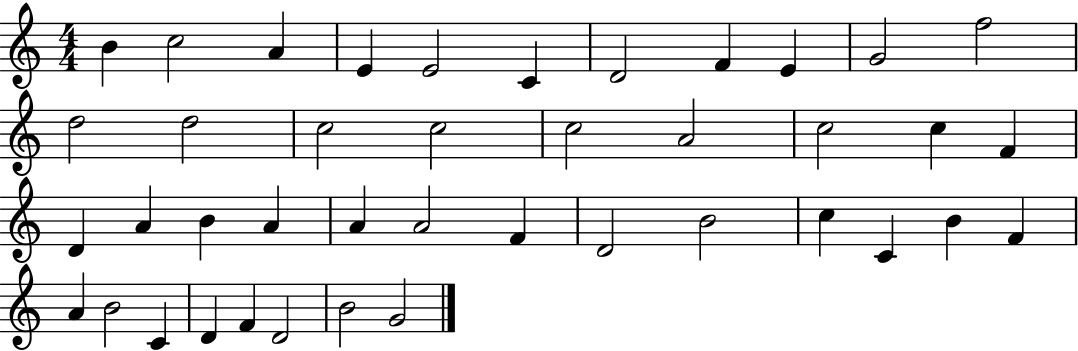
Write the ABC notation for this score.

X:1
T:
M:4/4
L:1/8
K:C
B2 c4 A2 | E2 E4 C2 | D4 F2 E2 | G4 f4 |
d4 d4 | c4 c4 | c4 A4 | c4 c2 F2 |
D2 A2 B2 A2 | A2 A4 F2 | D4 B4 | c2 C2 B2 F2 |
A2 B4 C2 | D2 F2 D4 | B4 G4 |]